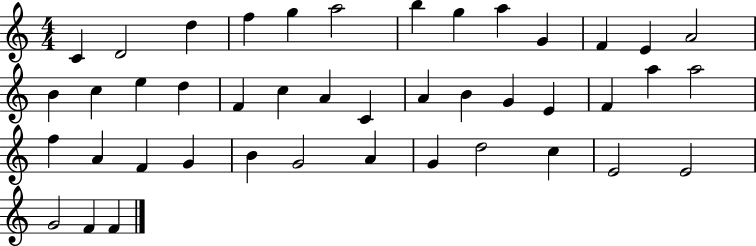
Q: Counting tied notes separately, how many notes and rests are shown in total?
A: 43